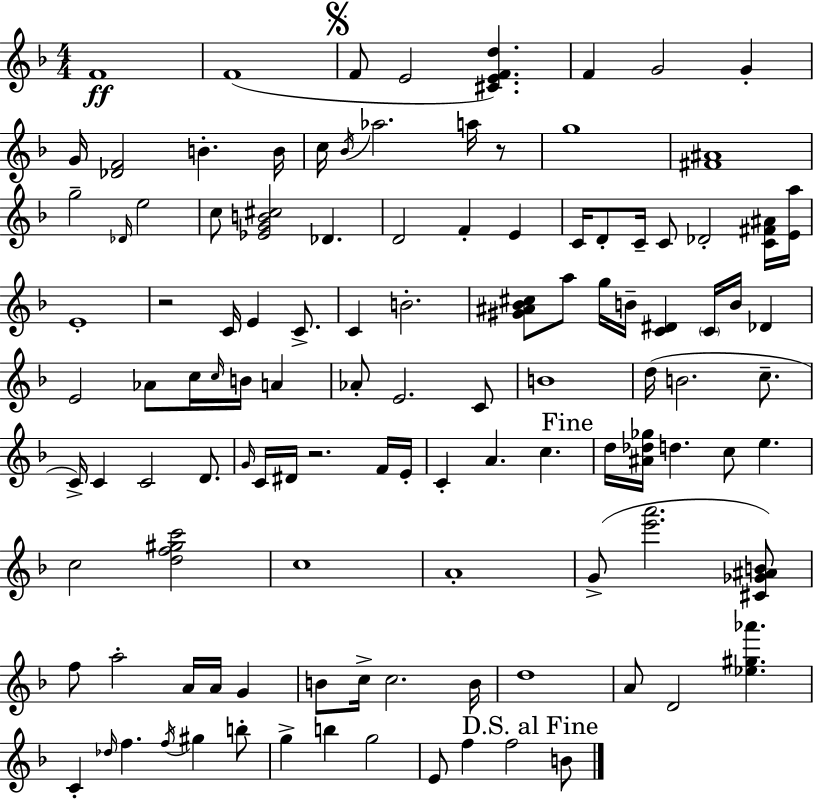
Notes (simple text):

F4/w F4/w F4/e E4/h [C#4,E4,F4,D5]/q. F4/q G4/h G4/q G4/s [Db4,F4]/h B4/q. B4/s C5/s {Bb4/s} Ab5/h. A5/s R/e G5/w [F#4,A#4]/w G5/h {Db4/s} E5/h C5/e [Eb4,G4,B4,C#5]/h Db4/q. D4/h F4/q E4/q C4/s D4/e C4/s C4/e Db4/h [C4,F#4,A#4]/s [E4,A5]/s E4/w R/h C4/s E4/q C4/e. C4/q B4/h. [G#4,A#4,Bb4,C#5]/e A5/e G5/s B4/s [C4,D#4]/q C4/s B4/s Db4/q E4/h Ab4/e C5/s {C5/s} B4/s A4/q Ab4/e E4/h. C4/e B4/w D5/s B4/h. C5/e. C4/s C4/q C4/h D4/e. {G4/s} C4/s D#4/s R/h. F4/s E4/s C4/q A4/q. C5/q. D5/s [A#4,Db5,Gb5]/s D5/q. C5/e E5/q. C5/h [D5,F5,G#5,C6]/h C5/w A4/w G4/e [E6,A6]/h. [C#4,Gb4,A#4,B4]/e F5/e A5/h A4/s A4/s G4/q B4/e C5/s C5/h. B4/s D5/w A4/e D4/h [Eb5,G#5,Ab6]/q. C4/q {Db5/s} F5/q. {F5/s} G#5/q B5/e G5/q B5/q G5/h E4/e F5/q F5/h B4/e